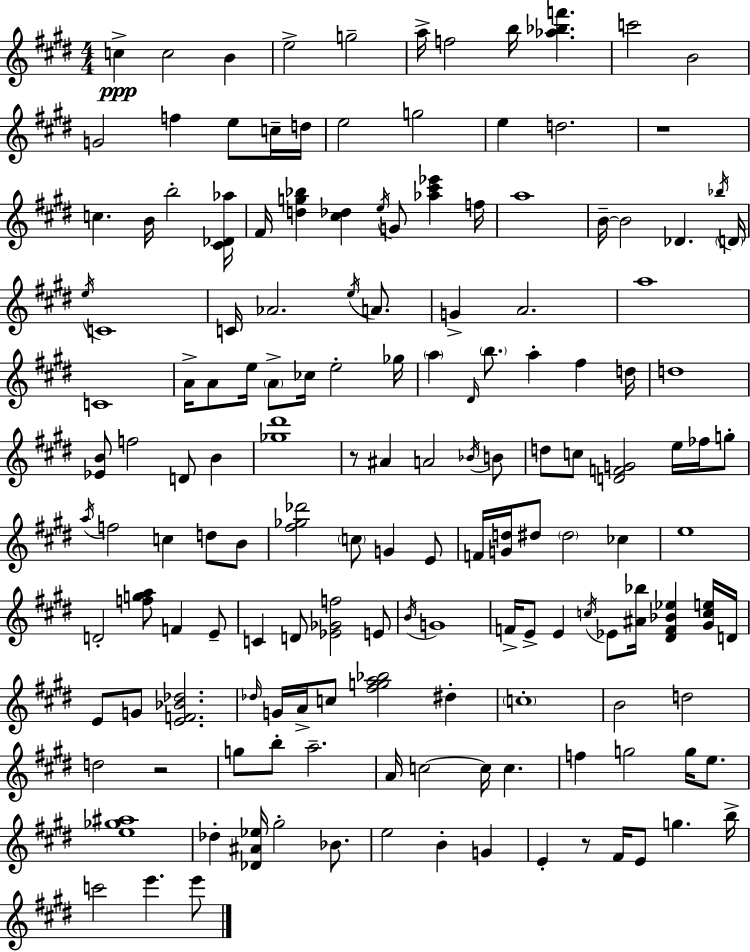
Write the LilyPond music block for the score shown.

{
  \clef treble
  \numericTimeSignature
  \time 4/4
  \key e \major
  c''4->\ppp c''2 b'4 | e''2-> g''2-- | a''16-> f''2 b''16 <aes'' bes'' f'''>4. | c'''2 b'2 | \break g'2 f''4 e''8 c''16-- d''16 | e''2 g''2 | e''4 d''2. | r1 | \break c''4. b'16 b''2-. <cis' des' aes''>16 | fis'16 <d'' g'' bes''>4 <cis'' des''>4 \acciaccatura { e''16 } g'8 <aes'' cis''' ees'''>4 f''16 | a''1 | b'16--~ b'2 des'4. \acciaccatura { bes''16 } \parenthesize d'16 | \break \acciaccatura { e''16 } c'1 | c'16 aes'2. \acciaccatura { e''16 } a'8. | g'4-> a'2. | a''1 | \break c'1 | a'16-> a'8 e''16 \parenthesize a'8-> ces''16 e''2-. ges''16 | \parenthesize a''4 \grace { dis'16 } \parenthesize b''8. a''4-. fis''4 d''16 | d''1 | \break <ees' b'>8 f''2 d'8 b'4 | <ges'' dis'''>1 | r8 ais'4 a'2 \acciaccatura { bes'16 } b'8 | d''8 c''8 <d' f' g'>2 e''16 fes''16 g''8-. | \break \acciaccatura { a''16 } f''2 c''4 d''8 b'8 | <fis'' ges'' des'''>2 \parenthesize c''8 g'4 e'8 | f'16 <g' d''>16 dis''8 \parenthesize dis''2 ces''4 | e''1 | \break d'2-. <f'' g'' a''>8 f'4 e'8-- | c'4 d'8 <ees' ges' f''>2 e'8 | \acciaccatura { b'16 } g'1 | f'16-> e'8-> e'4 \acciaccatura { c''16 } ees'8 <ais' bes''>16 <dis' f' bes' ees''>4 <gis' c'' e''>16 d'16 | \break e'8 g'8 <e' f' bes' des''>2. | \grace { des''16 } g'16 a'16-> c''8 <fis'' g'' a'' bes''>2 dis''4-. | \parenthesize c''1-. | b'2 d''2 | \break d''2 r2 | g''8 b''8-. a''2.-- | a'16 c''2~ c''16 c''4. | f''4 g''2 g''16 e''8. | \break <e'' ges'' ais''>1 | des''4-. <des' ais' ees''>16 gis''2-. bes'8. | e''2 b'4-. g'4 | e'4-. r8 fis'16 e'8 g''4. b''16-> | \break c'''2 e'''4. e'''8 | \bar "|."
}